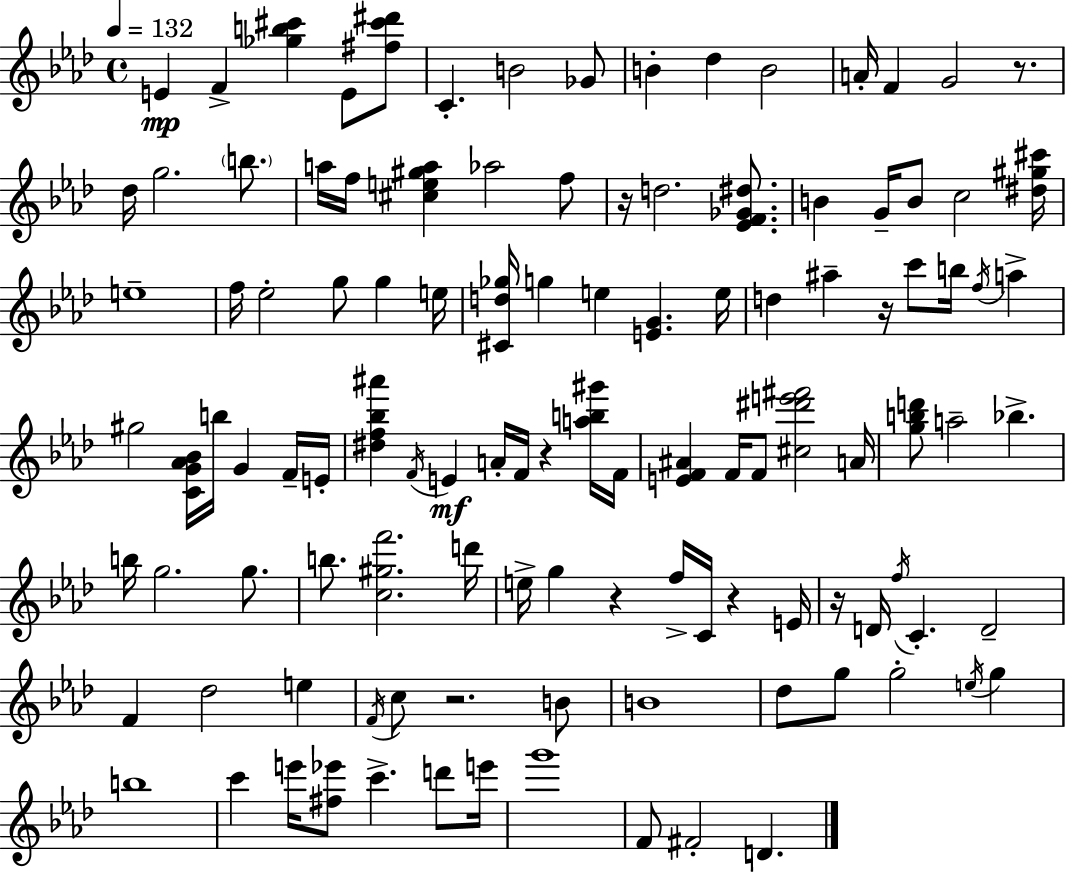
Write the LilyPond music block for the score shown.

{
  \clef treble
  \time 4/4
  \defaultTimeSignature
  \key aes \major
  \tempo 4 = 132
  e'4\mp f'4-> <ges'' b'' cis'''>4 e'8 <fis'' cis''' dis'''>8 | c'4.-. b'2 ges'8 | b'4-. des''4 b'2 | a'16-. f'4 g'2 r8. | \break des''16 g''2. \parenthesize b''8. | a''16 f''16 <cis'' e'' gis'' a''>4 aes''2 f''8 | r16 d''2. <ees' f' ges' dis''>8. | b'4 g'16-- b'8 c''2 <dis'' gis'' cis'''>16 | \break e''1-- | f''16 ees''2-. g''8 g''4 e''16 | <cis' d'' ges''>16 g''4 e''4 <e' g'>4. e''16 | d''4 ais''4-- r16 c'''8 b''16 \acciaccatura { f''16 } a''4-> | \break gis''2 <c' g' aes' bes'>16 b''16 g'4 f'16-- e'16-. | <dis'' f'' bes'' ais'''>4 \acciaccatura { f'16 }\mf e'4 a'16-. f'16 r4 <a'' b'' gis'''>16 f'16 | <e' f' ais'>4 f'16 f'8 <cis'' dis''' e''' fis'''>2 a'16 | <g'' b'' d'''>8 a''2-- bes''4.-> | \break b''16 g''2. g''8. | b''8. <c'' gis'' f'''>2. d'''16 | e''16-> g''4 r4 f''16-> c'16 r4 e'16 | r16 d'16 \acciaccatura { f''16 } c'4.-. d'2-- | \break f'4 des''2 e''4 | \acciaccatura { f'16 } c''8 r2. b'8 | b'1 | des''8 g''8 g''2-. \acciaccatura { e''16 } g''4 | \break b''1 | c'''4 e'''16 <fis'' ees'''>8 c'''4.-> d'''8 e'''16 | g'''1 | f'8 fis'2-. d'4. | \break \bar "|."
}